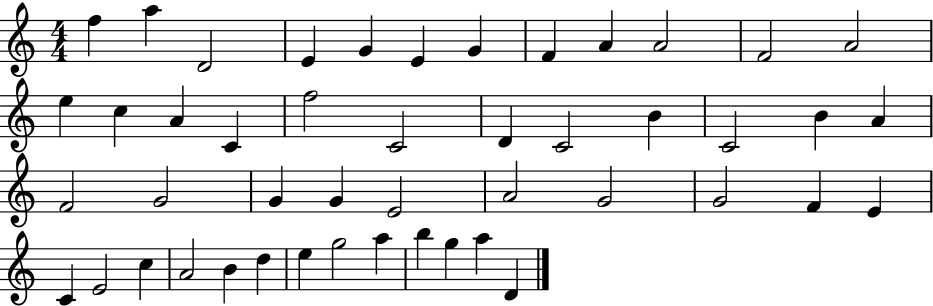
{
  \clef treble
  \numericTimeSignature
  \time 4/4
  \key c \major
  f''4 a''4 d'2 | e'4 g'4 e'4 g'4 | f'4 a'4 a'2 | f'2 a'2 | \break e''4 c''4 a'4 c'4 | f''2 c'2 | d'4 c'2 b'4 | c'2 b'4 a'4 | \break f'2 g'2 | g'4 g'4 e'2 | a'2 g'2 | g'2 f'4 e'4 | \break c'4 e'2 c''4 | a'2 b'4 d''4 | e''4 g''2 a''4 | b''4 g''4 a''4 d'4 | \break \bar "|."
}